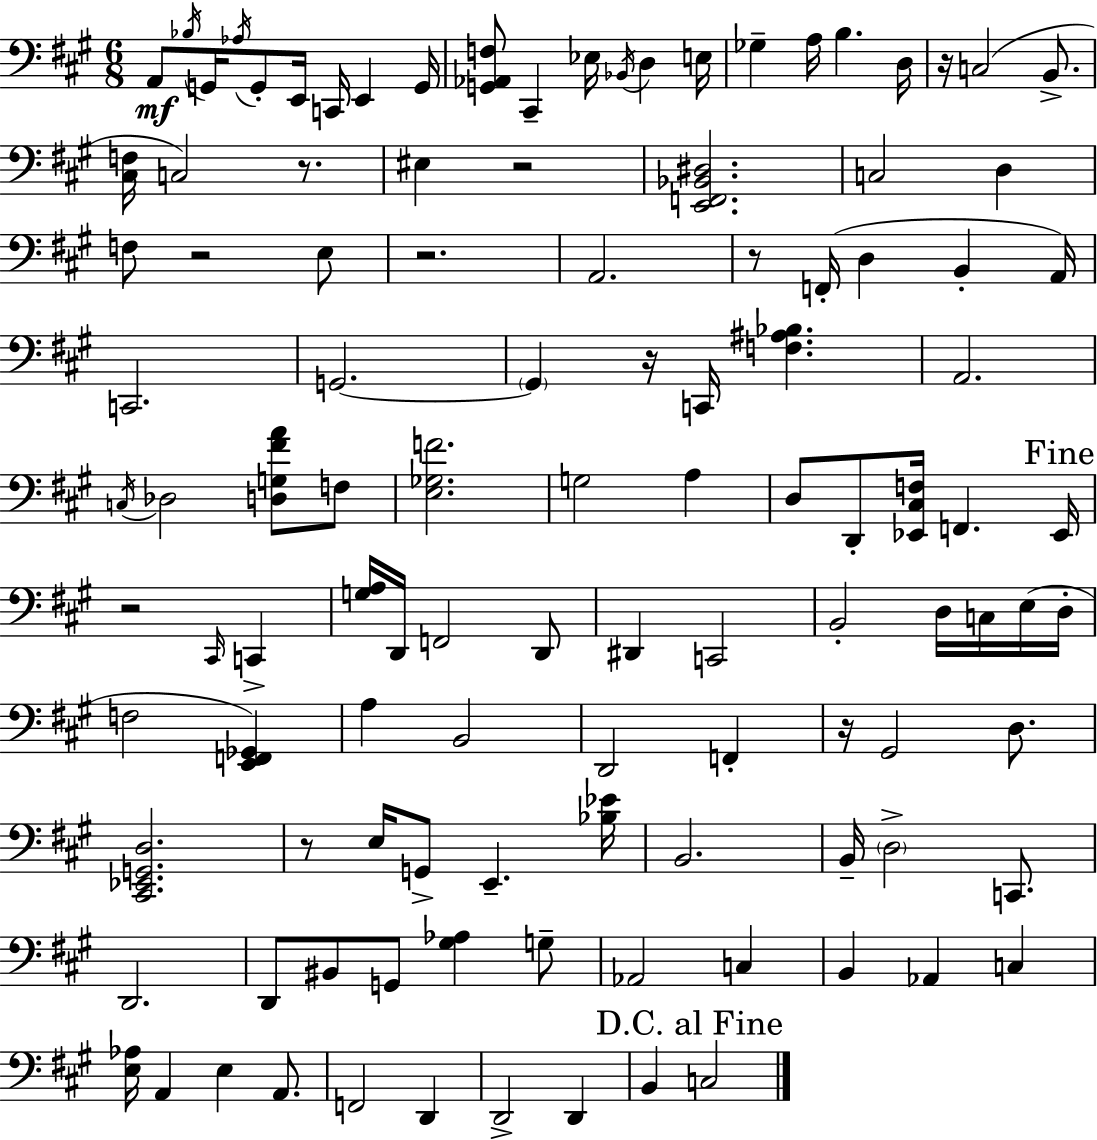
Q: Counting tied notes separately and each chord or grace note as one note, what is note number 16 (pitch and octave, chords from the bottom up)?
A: Gb3